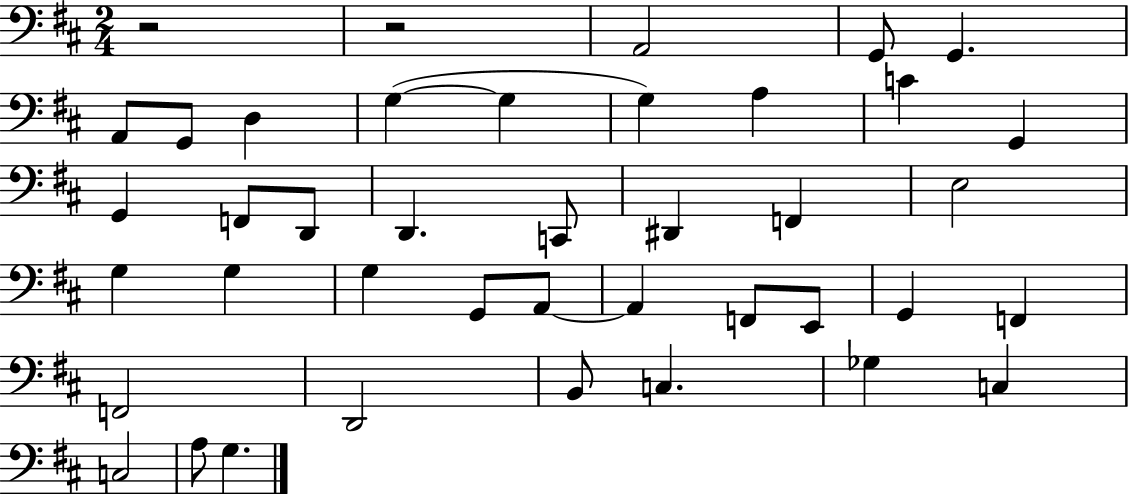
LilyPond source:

{
  \clef bass
  \numericTimeSignature
  \time 2/4
  \key d \major
  r2 | r2 | a,2 | g,8 g,4. | \break a,8 g,8 d4 | g4~( g4 | g4) a4 | c'4 g,4 | \break g,4 f,8 d,8 | d,4. c,8 | dis,4 f,4 | e2 | \break g4 g4 | g4 g,8 a,8~ | a,4 f,8 e,8 | g,4 f,4 | \break f,2 | d,2 | b,8 c4. | ges4 c4 | \break c2 | a8 g4. | \bar "|."
}